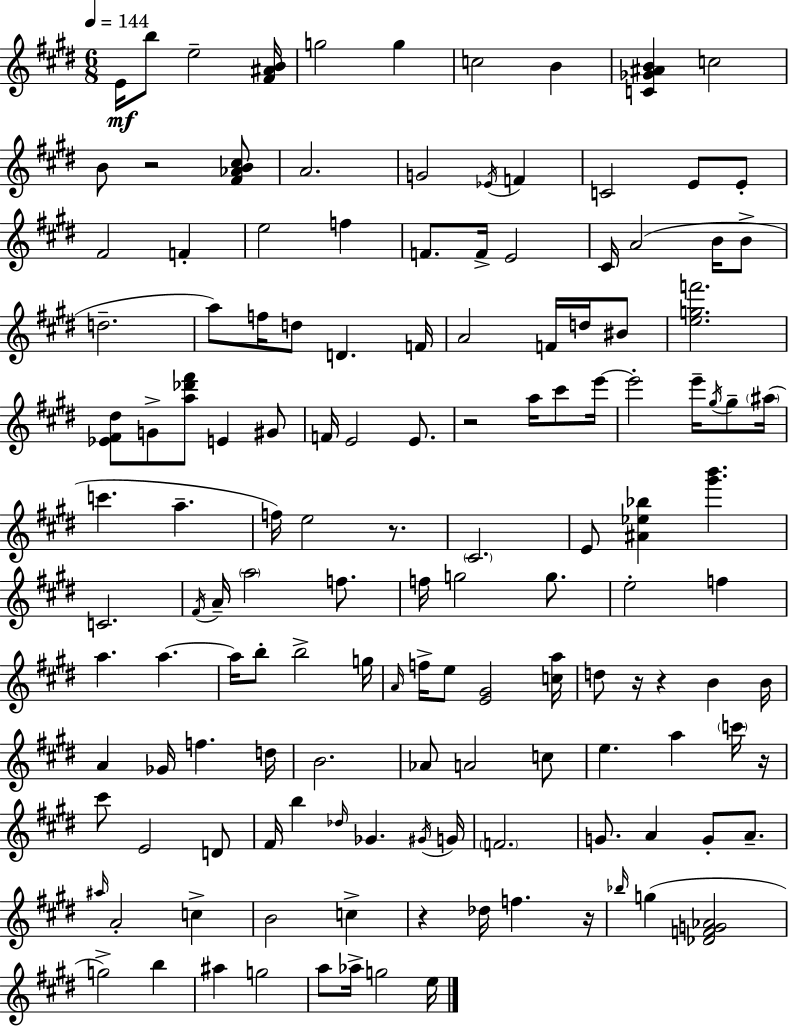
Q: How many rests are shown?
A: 8